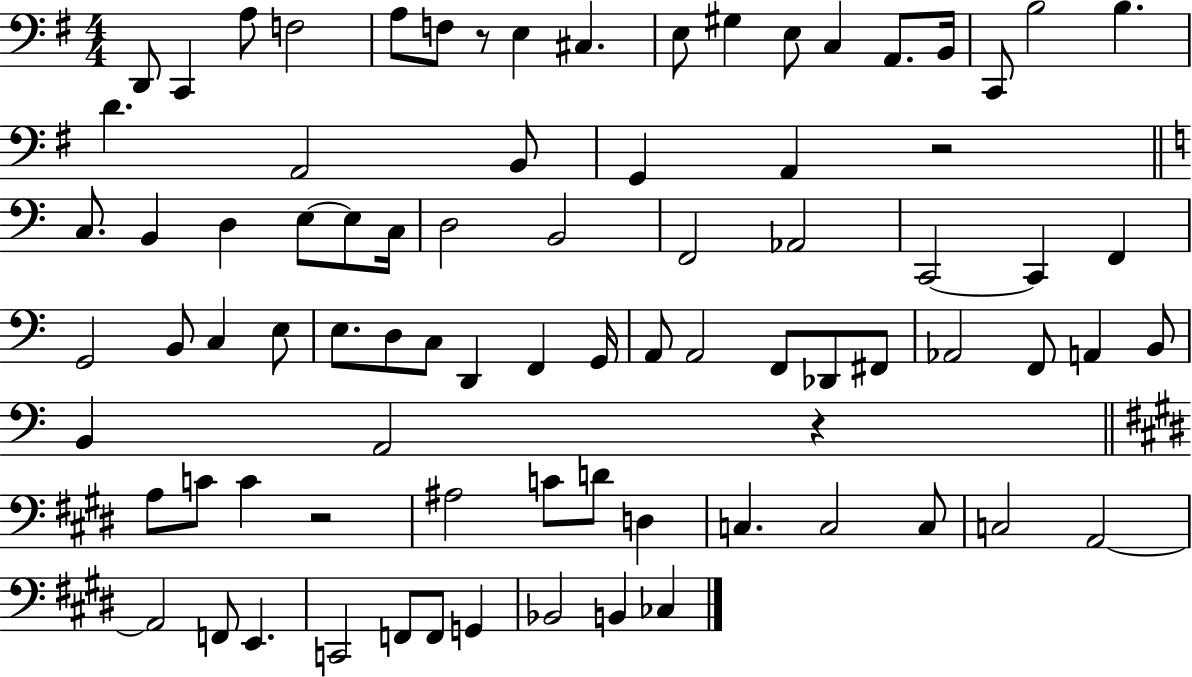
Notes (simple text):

D2/e C2/q A3/e F3/h A3/e F3/e R/e E3/q C#3/q. E3/e G#3/q E3/e C3/q A2/e. B2/s C2/e B3/h B3/q. D4/q. A2/h B2/e G2/q A2/q R/h C3/e. B2/q D3/q E3/e E3/e C3/s D3/h B2/h F2/h Ab2/h C2/h C2/q F2/q G2/h B2/e C3/q E3/e E3/e. D3/e C3/e D2/q F2/q G2/s A2/e A2/h F2/e Db2/e F#2/e Ab2/h F2/e A2/q B2/e B2/q A2/h R/q A3/e C4/e C4/q R/h A#3/h C4/e D4/e D3/q C3/q. C3/h C3/e C3/h A2/h A2/h F2/e E2/q. C2/h F2/e F2/e G2/q Bb2/h B2/q Cb3/q